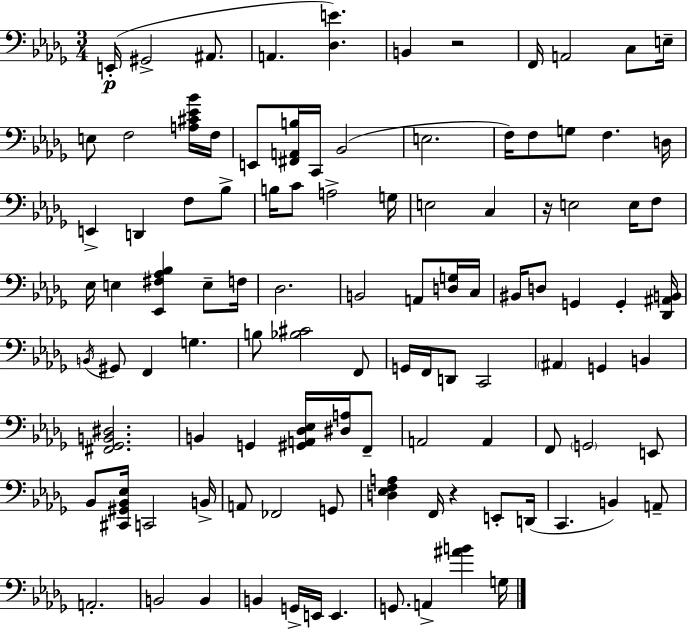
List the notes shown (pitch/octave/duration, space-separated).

E2/s G#2/h A#2/e. A2/q. [Db3,E4]/q. B2/q R/h F2/s A2/h C3/e E3/s E3/e F3/h [A3,C#4,Eb4,Bb4]/s F3/s E2/e [F#2,A2,B3]/s C2/s Bb2/h E3/h. F3/s F3/e G3/e F3/q. D3/s E2/q D2/q F3/e Bb3/e B3/s C4/e A3/h G3/s E3/h C3/q R/s E3/h E3/s F3/e Eb3/s E3/q [Eb2,F#3,Ab3,Bb3]/q E3/e F3/s Db3/h. B2/h A2/e [D3,G3]/s C3/s B#2/s D3/e G2/q G2/q [Db2,A#2,B2]/s {B2/s} G#2/e F2/q G3/q. B3/e [Bb3,C#4]/h F2/e G2/s F2/s D2/e C2/h A#2/q G2/q B2/q [F#2,Gb2,B2,D#3]/h. B2/q G2/q [G#2,A2,Db3,Eb3]/s [D#3,A3]/s F2/e A2/h A2/q F2/e G2/h E2/e Bb2/e [C#2,G#2,Bb2,Eb3]/s C2/h B2/s A2/e Fb2/h G2/e [D3,Eb3,F3,A3]/q F2/s R/q E2/e D2/s C2/q. B2/q A2/e A2/h. B2/h B2/q B2/q G2/s E2/s E2/q. G2/e. A2/q [A#4,B4]/q G3/s